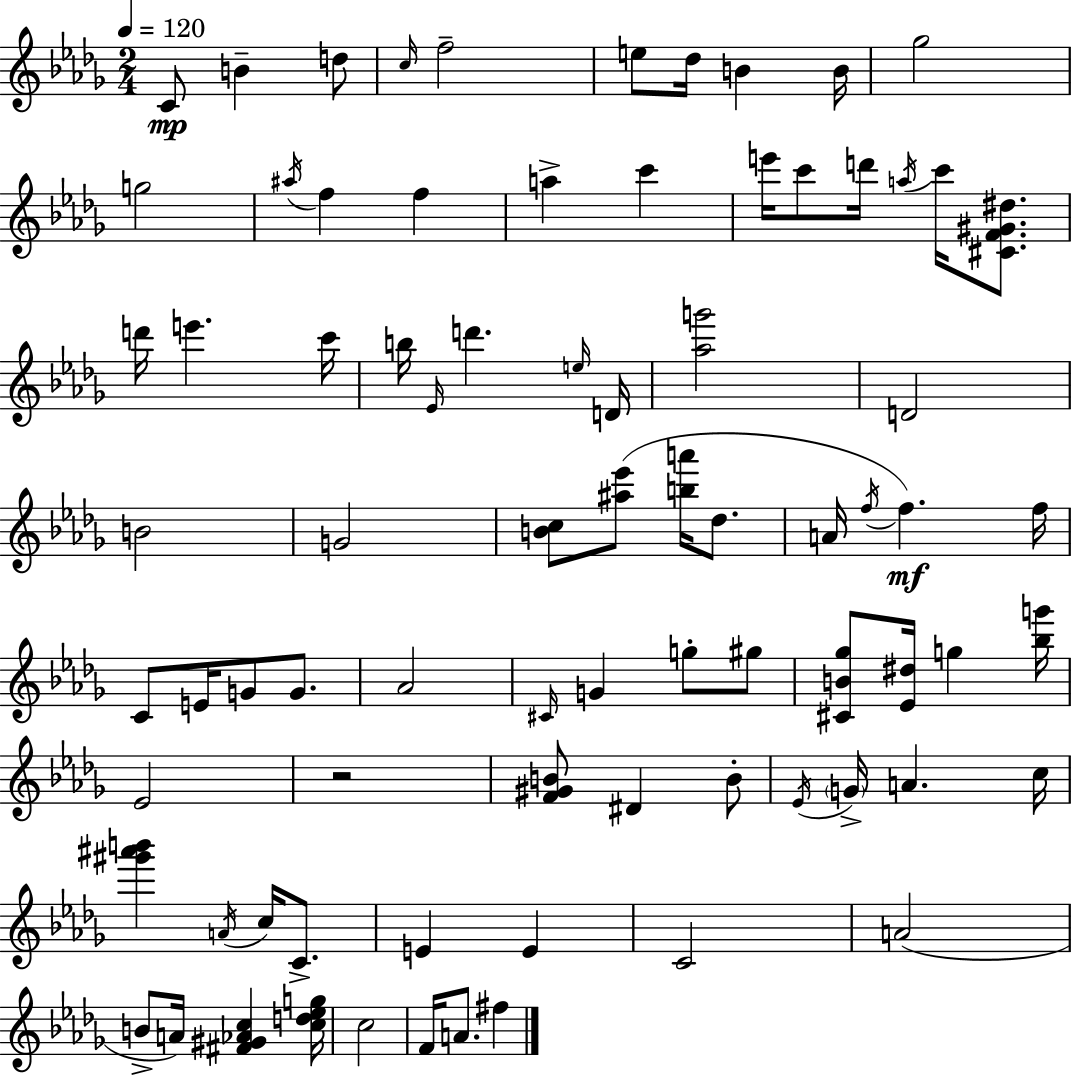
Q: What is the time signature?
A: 2/4